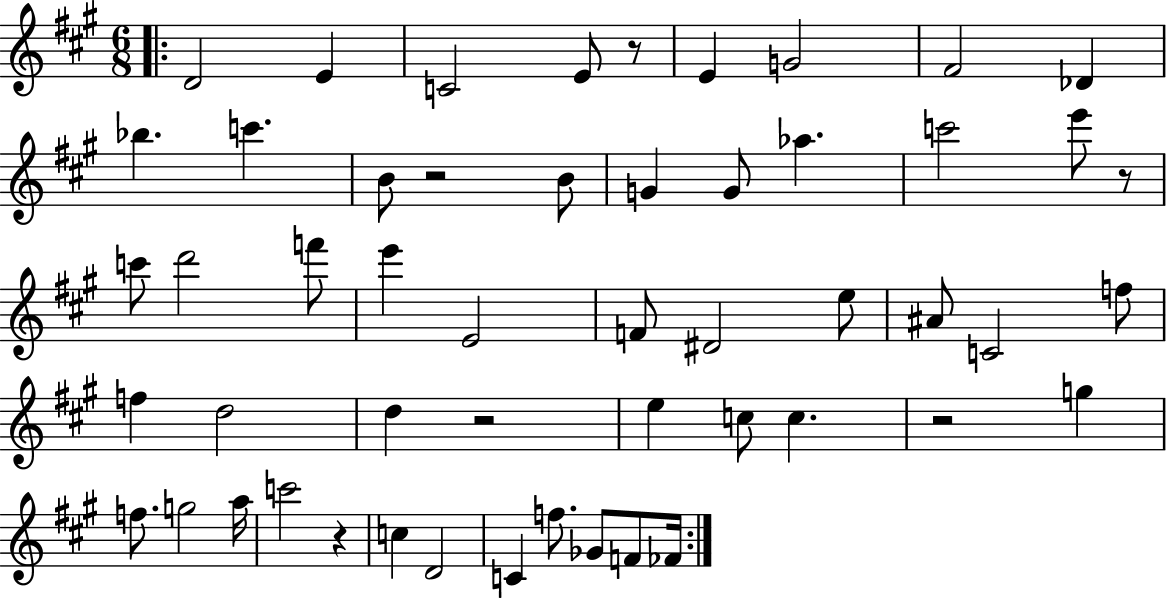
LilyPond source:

{
  \clef treble
  \numericTimeSignature
  \time 6/8
  \key a \major
  \repeat volta 2 { \bar ".|:" d'2 e'4 | c'2 e'8 r8 | e'4 g'2 | fis'2 des'4 | \break bes''4. c'''4. | b'8 r2 b'8 | g'4 g'8 aes''4. | c'''2 e'''8 r8 | \break c'''8 d'''2 f'''8 | e'''4 e'2 | f'8 dis'2 e''8 | ais'8 c'2 f''8 | \break f''4 d''2 | d''4 r2 | e''4 c''8 c''4. | r2 g''4 | \break f''8. g''2 a''16 | c'''2 r4 | c''4 d'2 | c'4 f''8. ges'8 f'8 fes'16 | \break }
}